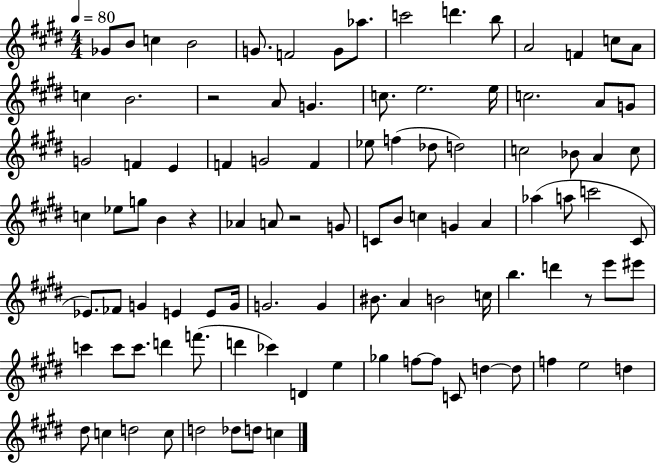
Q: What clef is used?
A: treble